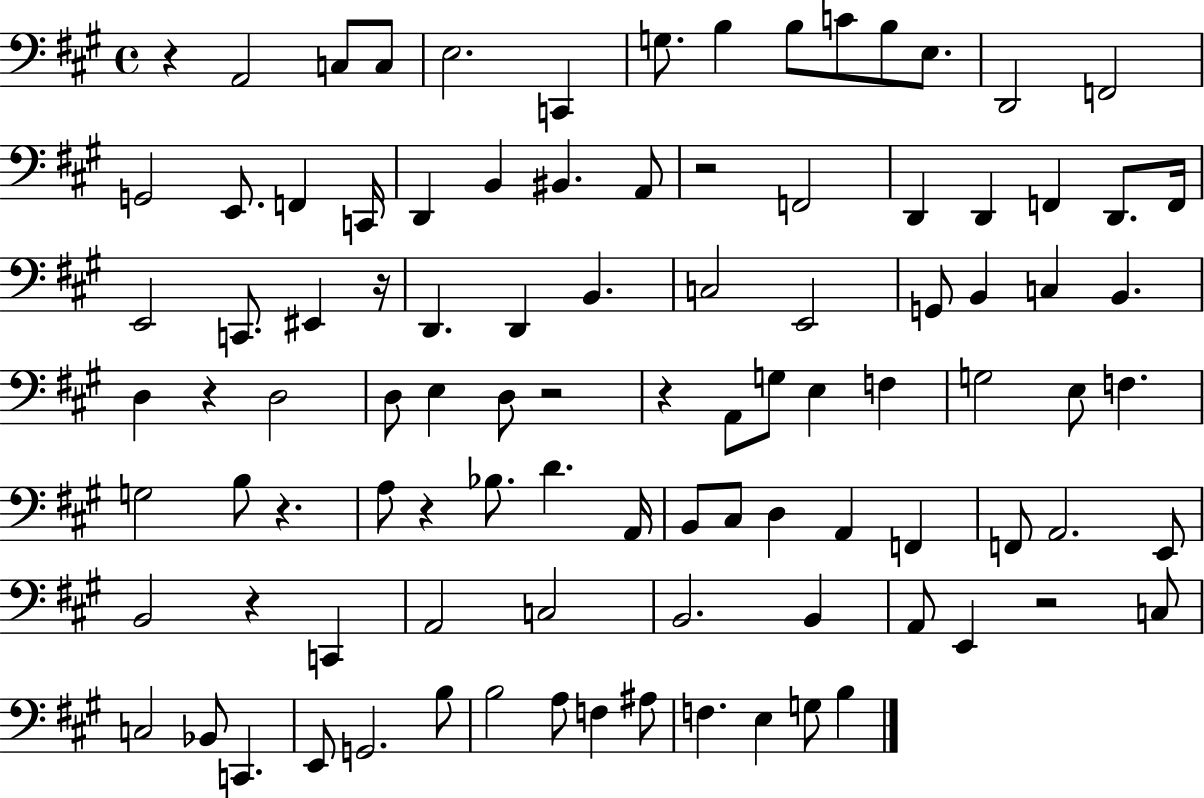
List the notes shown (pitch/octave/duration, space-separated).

R/q A2/h C3/e C3/e E3/h. C2/q G3/e. B3/q B3/e C4/e B3/e E3/e. D2/h F2/h G2/h E2/e. F2/q C2/s D2/q B2/q B#2/q. A2/e R/h F2/h D2/q D2/q F2/q D2/e. F2/s E2/h C2/e. E#2/q R/s D2/q. D2/q B2/q. C3/h E2/h G2/e B2/q C3/q B2/q. D3/q R/q D3/h D3/e E3/q D3/e R/h R/q A2/e G3/e E3/q F3/q G3/h E3/e F3/q. G3/h B3/e R/q. A3/e R/q Bb3/e. D4/q. A2/s B2/e C#3/e D3/q A2/q F2/q F2/e A2/h. E2/e B2/h R/q C2/q A2/h C3/h B2/h. B2/q A2/e E2/q R/h C3/e C3/h Bb2/e C2/q. E2/e G2/h. B3/e B3/h A3/e F3/q A#3/e F3/q. E3/q G3/e B3/q